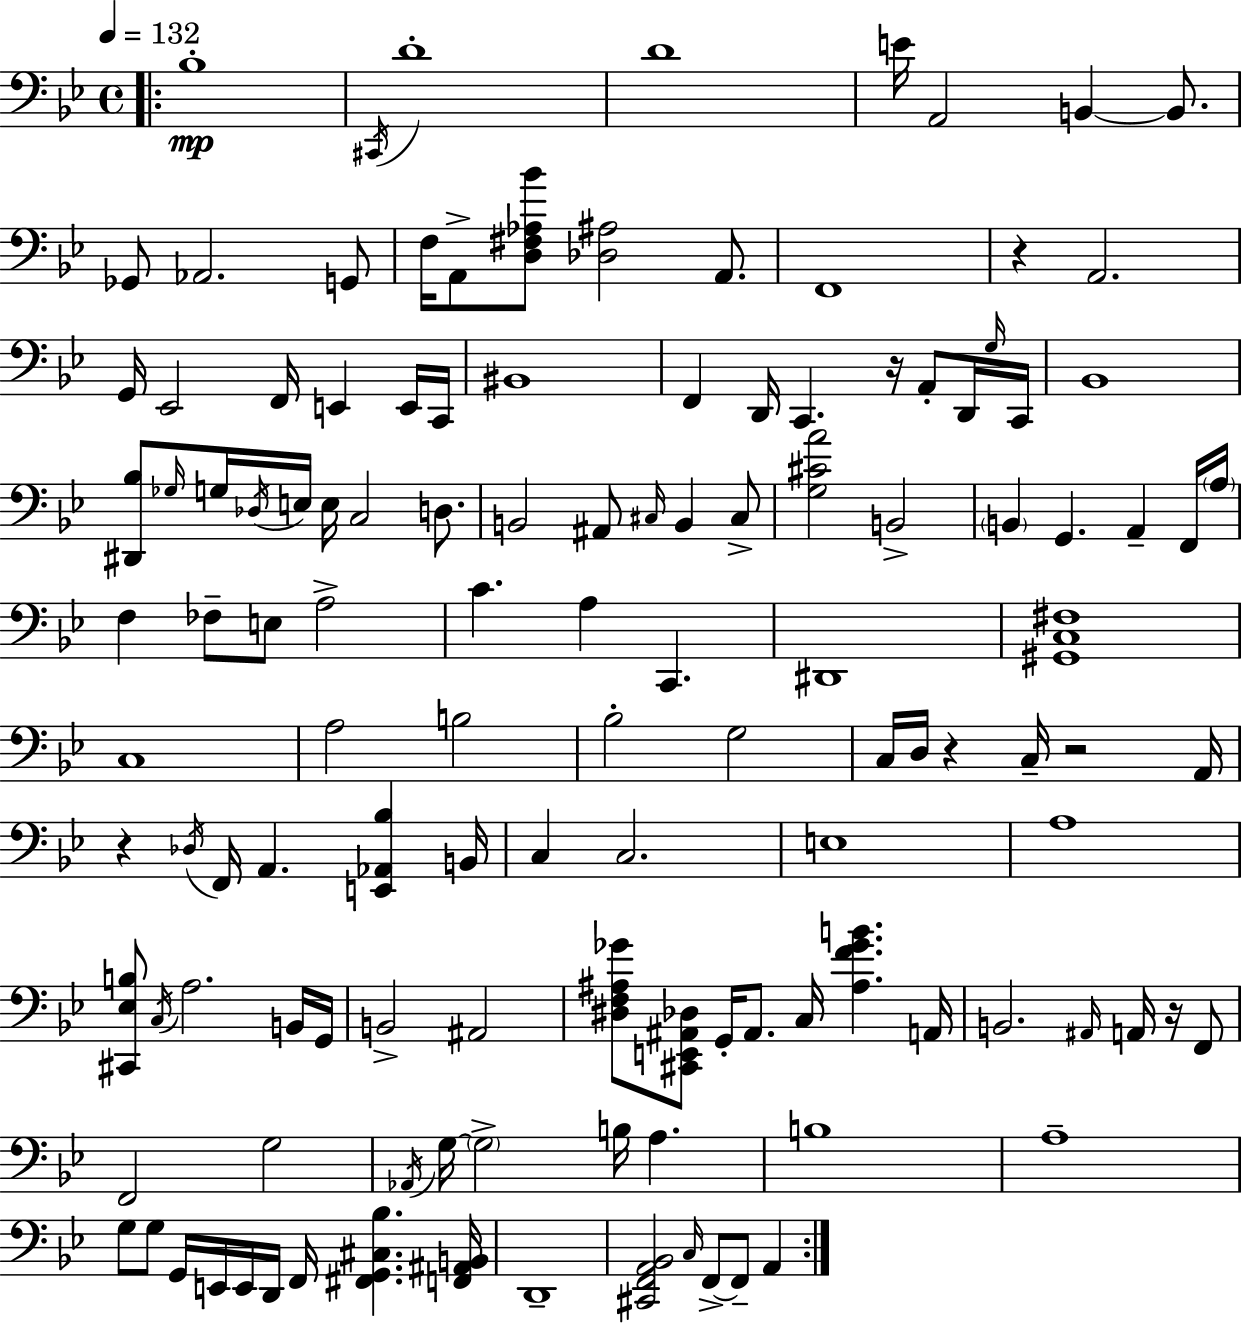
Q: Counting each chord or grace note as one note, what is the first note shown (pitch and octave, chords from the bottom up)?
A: Bb3